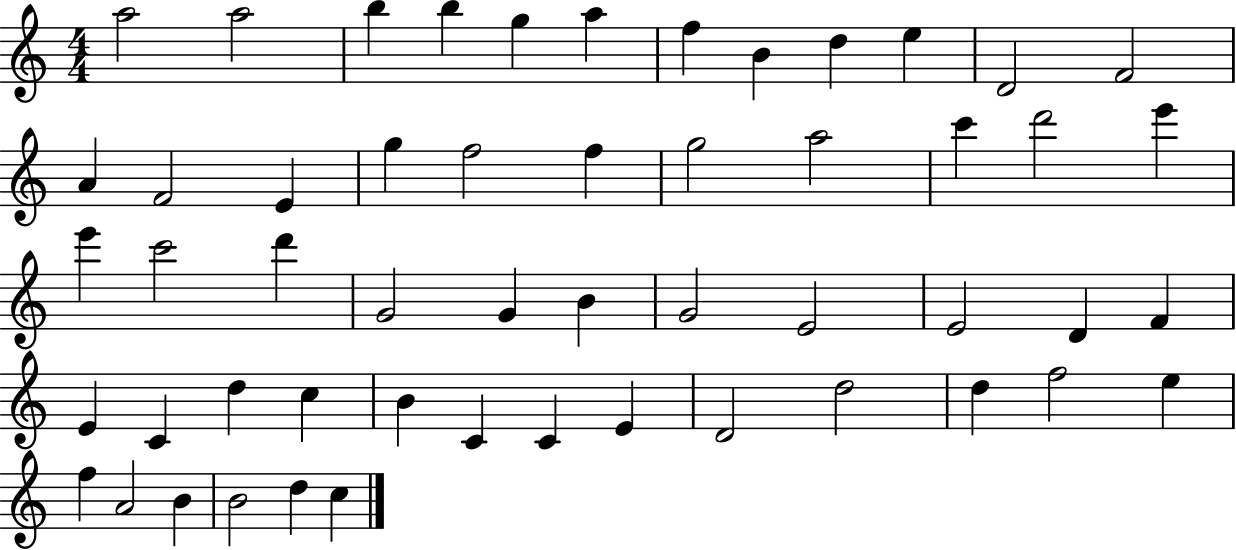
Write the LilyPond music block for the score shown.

{
  \clef treble
  \numericTimeSignature
  \time 4/4
  \key c \major
  a''2 a''2 | b''4 b''4 g''4 a''4 | f''4 b'4 d''4 e''4 | d'2 f'2 | \break a'4 f'2 e'4 | g''4 f''2 f''4 | g''2 a''2 | c'''4 d'''2 e'''4 | \break e'''4 c'''2 d'''4 | g'2 g'4 b'4 | g'2 e'2 | e'2 d'4 f'4 | \break e'4 c'4 d''4 c''4 | b'4 c'4 c'4 e'4 | d'2 d''2 | d''4 f''2 e''4 | \break f''4 a'2 b'4 | b'2 d''4 c''4 | \bar "|."
}